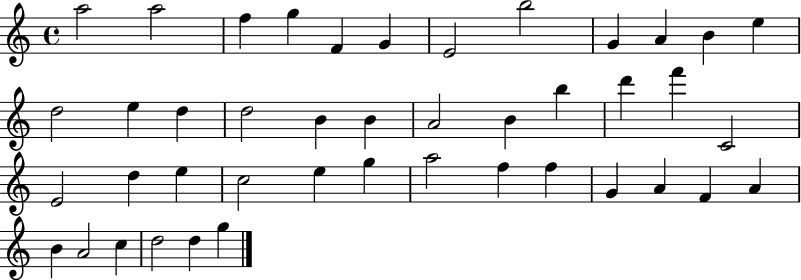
{
  \clef treble
  \time 4/4
  \defaultTimeSignature
  \key c \major
  a''2 a''2 | f''4 g''4 f'4 g'4 | e'2 b''2 | g'4 a'4 b'4 e''4 | \break d''2 e''4 d''4 | d''2 b'4 b'4 | a'2 b'4 b''4 | d'''4 f'''4 c'2 | \break e'2 d''4 e''4 | c''2 e''4 g''4 | a''2 f''4 f''4 | g'4 a'4 f'4 a'4 | \break b'4 a'2 c''4 | d''2 d''4 g''4 | \bar "|."
}